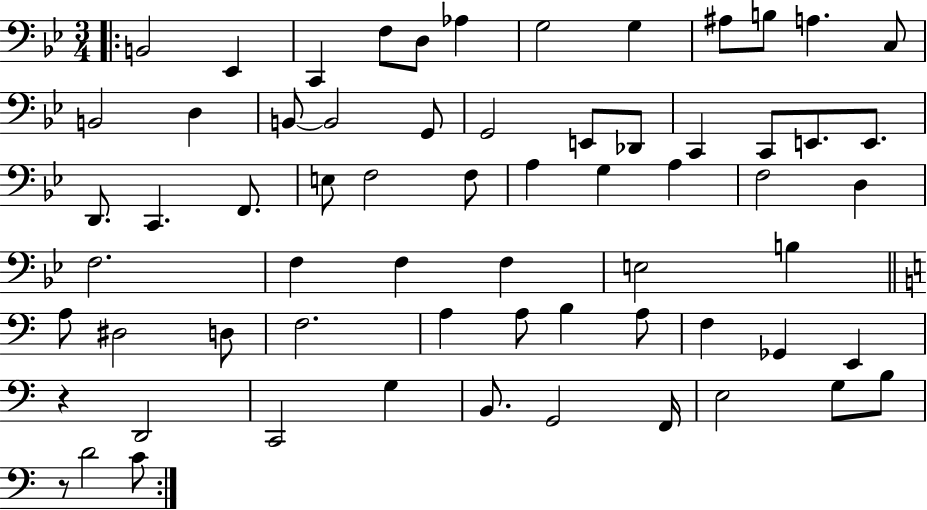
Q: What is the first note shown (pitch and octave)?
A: B2